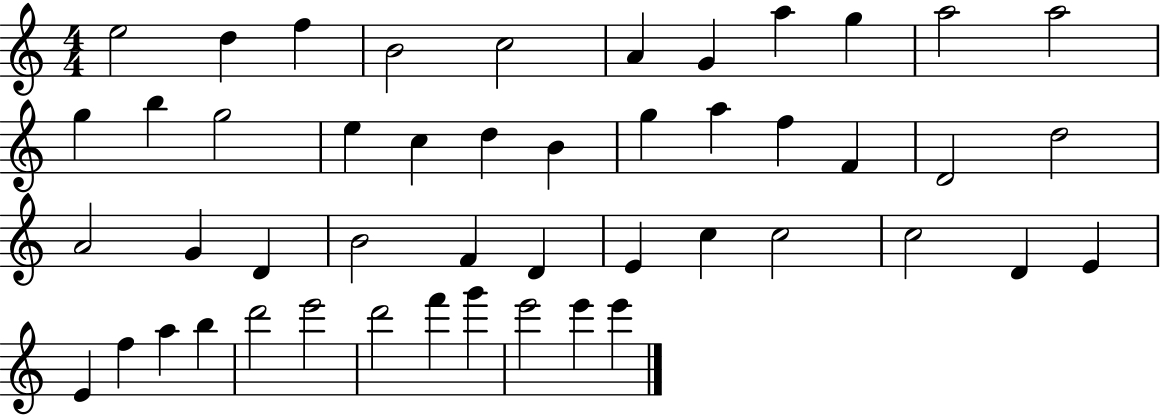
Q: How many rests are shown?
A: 0